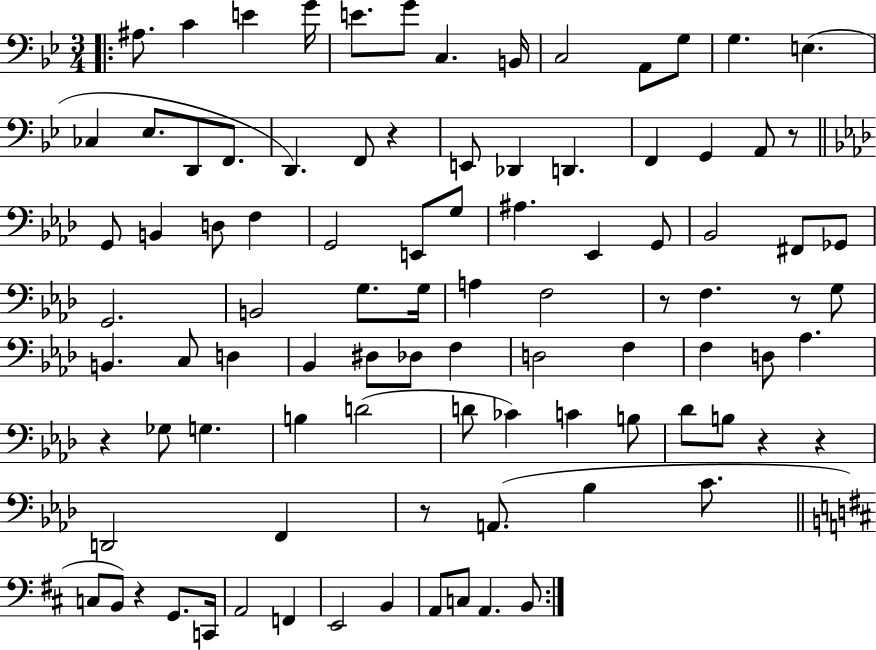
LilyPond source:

{
  \clef bass
  \numericTimeSignature
  \time 3/4
  \key bes \major
  \repeat volta 2 { \bar ".|:" ais8. c'4 e'4 g'16 | e'8. g'8 c4. b,16 | c2 a,8 g8 | g4. e4.( | \break ces4 ees8. d,8 f,8. | d,4.) f,8 r4 | e,8 des,4 d,4. | f,4 g,4 a,8 r8 | \break \bar "||" \break \key f \minor g,8 b,4 d8 f4 | g,2 e,8 g8 | ais4. ees,4 g,8 | bes,2 fis,8 ges,8 | \break g,2. | b,2 g8. g16 | a4 f2 | r8 f4. r8 g8 | \break b,4. c8 d4 | bes,4 dis8 des8 f4 | d2 f4 | f4 d8 aes4. | \break r4 ges8 g4. | b4 d'2( | d'8 ces'4) c'4 b8 | des'8 b8 r4 r4 | \break d,2 f,4 | r8 a,8.( bes4 c'8. | \bar "||" \break \key d \major c8 b,8) r4 g,8. c,16 | a,2 f,4 | e,2 b,4 | a,8 c8 a,4. b,8 | \break }
}